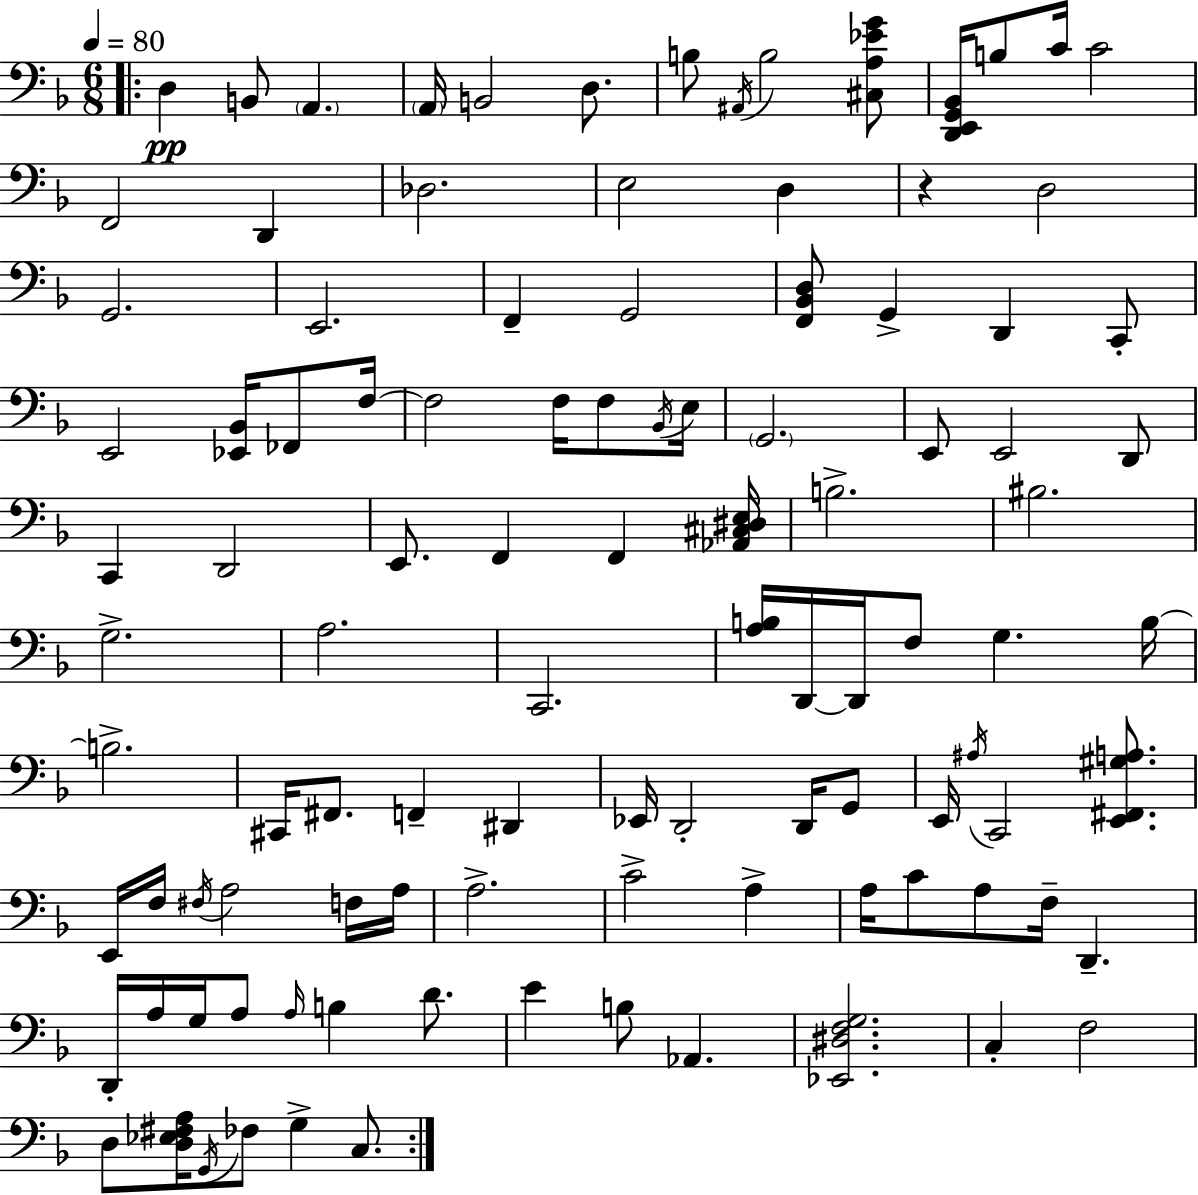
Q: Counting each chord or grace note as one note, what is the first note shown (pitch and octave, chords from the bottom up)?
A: D3